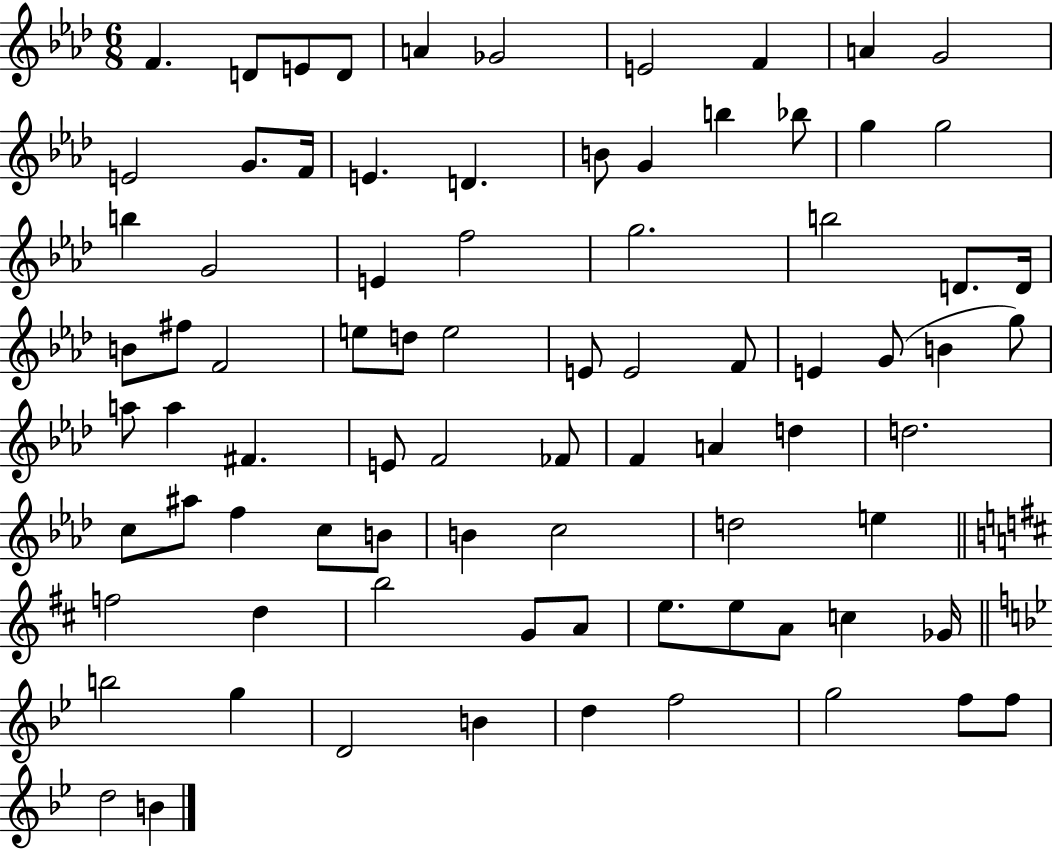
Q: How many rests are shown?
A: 0